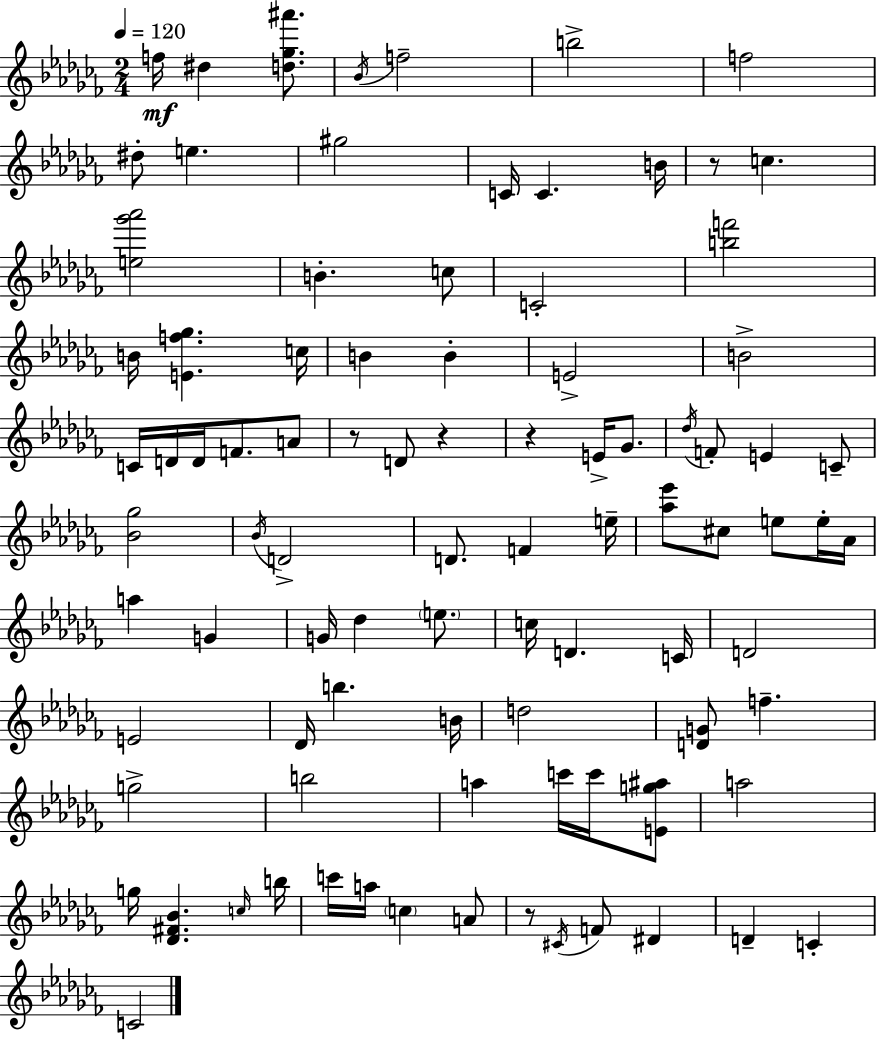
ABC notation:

X:1
T:
M:2/4
L:1/8
Q:1/4=120
K:Abm
!mf!=f/2 ^d2 [=dg^a']3/2 | {/B/2} !tenuto!=f4 | !accent!=b4 | =f4 |
.^d =e3 | ^g4 | =C/2 =C3 =B/2 | z =c3 |
[=eg'a']4 | .=B3 =c | .=C4 | [=b=f']4 |
=B/2 [=E=fg]3 =c/2 | =B2 .=B2 | !accent!=E4 | !accent!=B4 |
=C/2 =D/2 =D/2 =F3/2 =A | z =D z2 | z2 !accent!=E/2 G3/2 | {/d/2} .=F =E2 !tenuto!=C |
[Bg]4 | {/B/2} !accent!=D4 | =D3/2 =F2 !tenuto!=e/2 | [ae'] ^c =e .=e/2 A/2 |
=a2 =G2 | =G/2 d2 =e3/2 | =c/2 =D3 =C/2 | =D4 |
=E4 | D/2 =b3 =B/2 | =d4 | [=D=G] !tenuto!=f3 |
!accent!=g4 | =b4 | =a2 =c'/2 =c'/2 [=E=g^a] | =a4 |
=g/2 [D^FB]3 {=c/2} =b/2 | =c'/2 =a/2 =c2 =A | z {/^C/2} =F ^D2 | !tenuto!=D2 .=C2 |
=C4 |]